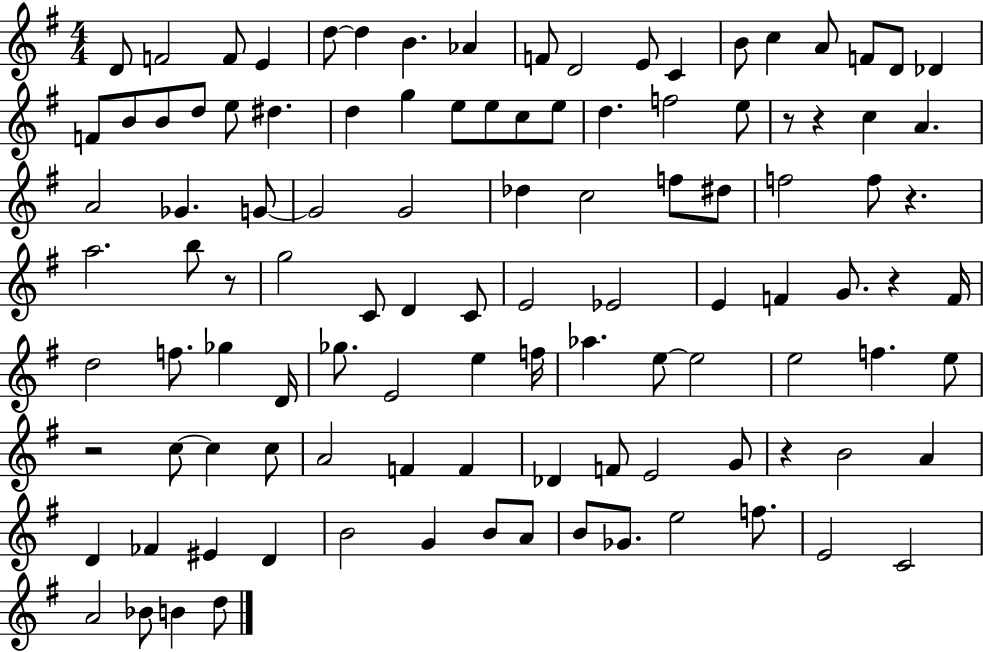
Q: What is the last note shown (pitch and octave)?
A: D5